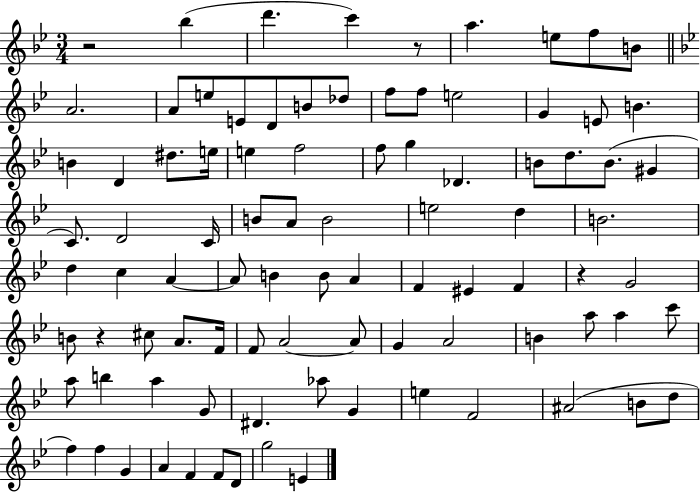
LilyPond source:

{
  \clef treble
  \numericTimeSignature
  \time 3/4
  \key bes \major
  r2 bes''4( | d'''4. c'''4) r8 | a''4. e''8 f''8 b'8 | \bar "||" \break \key bes \major a'2. | a'8 e''8 e'8 d'8 b'8 des''8 | f''8 f''8 e''2 | g'4 e'8 b'4. | \break b'4 d'4 dis''8. e''16 | e''4 f''2 | f''8 g''4 des'4. | b'8 d''8. b'8.( gis'4 | \break c'8.) d'2 c'16 | b'8 a'8 b'2 | e''2 d''4 | b'2. | \break d''4 c''4 a'4~ | a'8 b'4 b'8 a'4 | f'4 eis'4 f'4 | r4 g'2 | \break b'8 r4 cis''8 a'8. f'16 | f'8 a'2~ a'8 | g'4 a'2 | b'4 a''8 a''4 c'''8 | \break a''8 b''4 a''4 g'8 | dis'4. aes''8 g'4 | e''4 f'2 | ais'2( b'8 d''8 | \break f''4) f''4 g'4 | a'4 f'4 f'8 d'8 | g''2 e'4 | \bar "|."
}